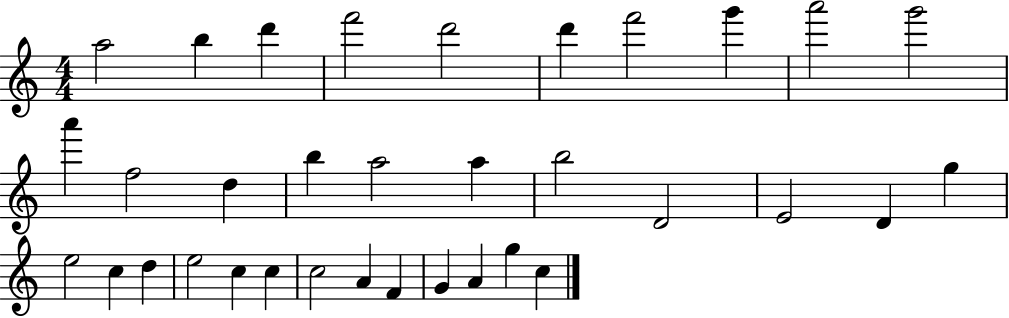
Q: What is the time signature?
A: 4/4